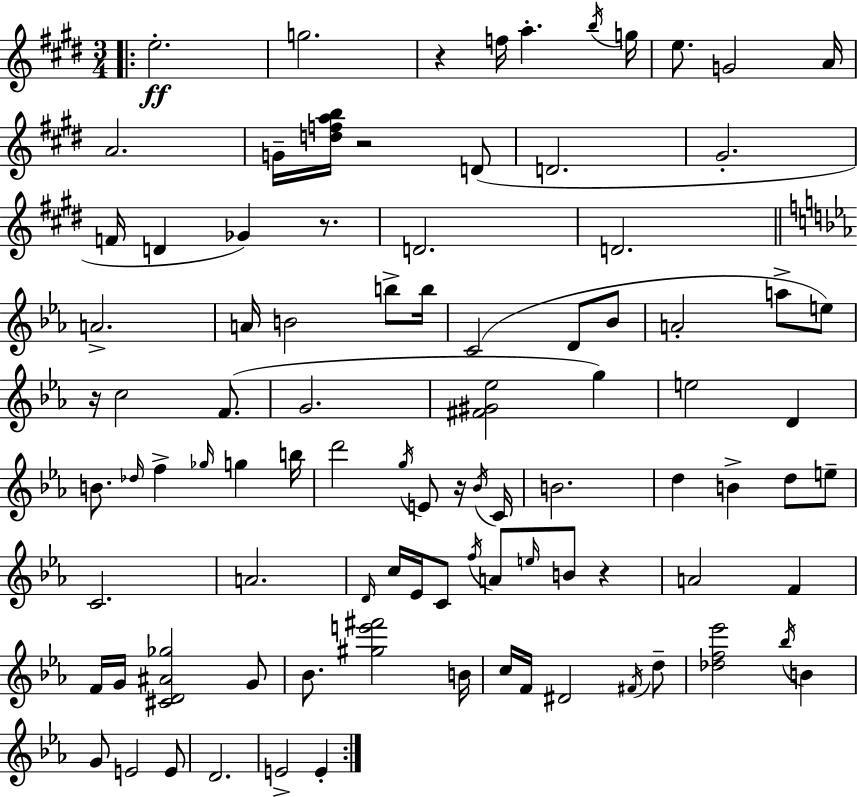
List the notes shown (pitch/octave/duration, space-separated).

E5/h. G5/h. R/q F5/s A5/q. {B5/s} G5/s E5/e. G4/h A4/s A4/h. G4/s [D5,F5,A5,B5]/s R/h D4/e D4/h. G#4/h. F4/s D4/q Gb4/q R/e. D4/h. D4/h. A4/h. A4/s B4/h B5/e B5/s C4/h D4/e Bb4/e A4/h A5/e E5/e R/s C5/h F4/e. G4/h. [F#4,G#4,Eb5]/h G5/q E5/h D4/q B4/e. {Db5/s} F5/q {Gb5/s} G5/q B5/s D6/h {G5/s} E4/e R/s {Bb4/s} C4/s B4/h. D5/q B4/q D5/e E5/e C4/h. A4/h. {D4/s} C5/s Eb4/s C4/e {F5/s} A4/e {E5/s} B4/e R/q A4/h F4/q F4/s G4/s [C#4,D4,A#4,Gb5]/h G4/e Bb4/e. [G#5,E6,F#6]/h B4/s C5/s F4/s D#4/h {F#4/s} D5/e [Db5,F5,Eb6]/h {Bb5/s} B4/q G4/e E4/h E4/e D4/h. E4/h E4/q